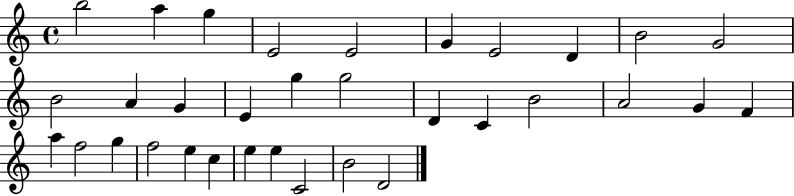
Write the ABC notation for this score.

X:1
T:
M:C
L:1/8
K:C
b4 a2 g2 | E4 E4 | G2 E4 D2 | B4 G4 |
B4 A2 G2 | E2 g2 g4 | D2 C2 B4 | A4 G2 F2 |
a2 f4 g2 | f4 e2 c2 | e2 e2 C4 | B4 D4 |]